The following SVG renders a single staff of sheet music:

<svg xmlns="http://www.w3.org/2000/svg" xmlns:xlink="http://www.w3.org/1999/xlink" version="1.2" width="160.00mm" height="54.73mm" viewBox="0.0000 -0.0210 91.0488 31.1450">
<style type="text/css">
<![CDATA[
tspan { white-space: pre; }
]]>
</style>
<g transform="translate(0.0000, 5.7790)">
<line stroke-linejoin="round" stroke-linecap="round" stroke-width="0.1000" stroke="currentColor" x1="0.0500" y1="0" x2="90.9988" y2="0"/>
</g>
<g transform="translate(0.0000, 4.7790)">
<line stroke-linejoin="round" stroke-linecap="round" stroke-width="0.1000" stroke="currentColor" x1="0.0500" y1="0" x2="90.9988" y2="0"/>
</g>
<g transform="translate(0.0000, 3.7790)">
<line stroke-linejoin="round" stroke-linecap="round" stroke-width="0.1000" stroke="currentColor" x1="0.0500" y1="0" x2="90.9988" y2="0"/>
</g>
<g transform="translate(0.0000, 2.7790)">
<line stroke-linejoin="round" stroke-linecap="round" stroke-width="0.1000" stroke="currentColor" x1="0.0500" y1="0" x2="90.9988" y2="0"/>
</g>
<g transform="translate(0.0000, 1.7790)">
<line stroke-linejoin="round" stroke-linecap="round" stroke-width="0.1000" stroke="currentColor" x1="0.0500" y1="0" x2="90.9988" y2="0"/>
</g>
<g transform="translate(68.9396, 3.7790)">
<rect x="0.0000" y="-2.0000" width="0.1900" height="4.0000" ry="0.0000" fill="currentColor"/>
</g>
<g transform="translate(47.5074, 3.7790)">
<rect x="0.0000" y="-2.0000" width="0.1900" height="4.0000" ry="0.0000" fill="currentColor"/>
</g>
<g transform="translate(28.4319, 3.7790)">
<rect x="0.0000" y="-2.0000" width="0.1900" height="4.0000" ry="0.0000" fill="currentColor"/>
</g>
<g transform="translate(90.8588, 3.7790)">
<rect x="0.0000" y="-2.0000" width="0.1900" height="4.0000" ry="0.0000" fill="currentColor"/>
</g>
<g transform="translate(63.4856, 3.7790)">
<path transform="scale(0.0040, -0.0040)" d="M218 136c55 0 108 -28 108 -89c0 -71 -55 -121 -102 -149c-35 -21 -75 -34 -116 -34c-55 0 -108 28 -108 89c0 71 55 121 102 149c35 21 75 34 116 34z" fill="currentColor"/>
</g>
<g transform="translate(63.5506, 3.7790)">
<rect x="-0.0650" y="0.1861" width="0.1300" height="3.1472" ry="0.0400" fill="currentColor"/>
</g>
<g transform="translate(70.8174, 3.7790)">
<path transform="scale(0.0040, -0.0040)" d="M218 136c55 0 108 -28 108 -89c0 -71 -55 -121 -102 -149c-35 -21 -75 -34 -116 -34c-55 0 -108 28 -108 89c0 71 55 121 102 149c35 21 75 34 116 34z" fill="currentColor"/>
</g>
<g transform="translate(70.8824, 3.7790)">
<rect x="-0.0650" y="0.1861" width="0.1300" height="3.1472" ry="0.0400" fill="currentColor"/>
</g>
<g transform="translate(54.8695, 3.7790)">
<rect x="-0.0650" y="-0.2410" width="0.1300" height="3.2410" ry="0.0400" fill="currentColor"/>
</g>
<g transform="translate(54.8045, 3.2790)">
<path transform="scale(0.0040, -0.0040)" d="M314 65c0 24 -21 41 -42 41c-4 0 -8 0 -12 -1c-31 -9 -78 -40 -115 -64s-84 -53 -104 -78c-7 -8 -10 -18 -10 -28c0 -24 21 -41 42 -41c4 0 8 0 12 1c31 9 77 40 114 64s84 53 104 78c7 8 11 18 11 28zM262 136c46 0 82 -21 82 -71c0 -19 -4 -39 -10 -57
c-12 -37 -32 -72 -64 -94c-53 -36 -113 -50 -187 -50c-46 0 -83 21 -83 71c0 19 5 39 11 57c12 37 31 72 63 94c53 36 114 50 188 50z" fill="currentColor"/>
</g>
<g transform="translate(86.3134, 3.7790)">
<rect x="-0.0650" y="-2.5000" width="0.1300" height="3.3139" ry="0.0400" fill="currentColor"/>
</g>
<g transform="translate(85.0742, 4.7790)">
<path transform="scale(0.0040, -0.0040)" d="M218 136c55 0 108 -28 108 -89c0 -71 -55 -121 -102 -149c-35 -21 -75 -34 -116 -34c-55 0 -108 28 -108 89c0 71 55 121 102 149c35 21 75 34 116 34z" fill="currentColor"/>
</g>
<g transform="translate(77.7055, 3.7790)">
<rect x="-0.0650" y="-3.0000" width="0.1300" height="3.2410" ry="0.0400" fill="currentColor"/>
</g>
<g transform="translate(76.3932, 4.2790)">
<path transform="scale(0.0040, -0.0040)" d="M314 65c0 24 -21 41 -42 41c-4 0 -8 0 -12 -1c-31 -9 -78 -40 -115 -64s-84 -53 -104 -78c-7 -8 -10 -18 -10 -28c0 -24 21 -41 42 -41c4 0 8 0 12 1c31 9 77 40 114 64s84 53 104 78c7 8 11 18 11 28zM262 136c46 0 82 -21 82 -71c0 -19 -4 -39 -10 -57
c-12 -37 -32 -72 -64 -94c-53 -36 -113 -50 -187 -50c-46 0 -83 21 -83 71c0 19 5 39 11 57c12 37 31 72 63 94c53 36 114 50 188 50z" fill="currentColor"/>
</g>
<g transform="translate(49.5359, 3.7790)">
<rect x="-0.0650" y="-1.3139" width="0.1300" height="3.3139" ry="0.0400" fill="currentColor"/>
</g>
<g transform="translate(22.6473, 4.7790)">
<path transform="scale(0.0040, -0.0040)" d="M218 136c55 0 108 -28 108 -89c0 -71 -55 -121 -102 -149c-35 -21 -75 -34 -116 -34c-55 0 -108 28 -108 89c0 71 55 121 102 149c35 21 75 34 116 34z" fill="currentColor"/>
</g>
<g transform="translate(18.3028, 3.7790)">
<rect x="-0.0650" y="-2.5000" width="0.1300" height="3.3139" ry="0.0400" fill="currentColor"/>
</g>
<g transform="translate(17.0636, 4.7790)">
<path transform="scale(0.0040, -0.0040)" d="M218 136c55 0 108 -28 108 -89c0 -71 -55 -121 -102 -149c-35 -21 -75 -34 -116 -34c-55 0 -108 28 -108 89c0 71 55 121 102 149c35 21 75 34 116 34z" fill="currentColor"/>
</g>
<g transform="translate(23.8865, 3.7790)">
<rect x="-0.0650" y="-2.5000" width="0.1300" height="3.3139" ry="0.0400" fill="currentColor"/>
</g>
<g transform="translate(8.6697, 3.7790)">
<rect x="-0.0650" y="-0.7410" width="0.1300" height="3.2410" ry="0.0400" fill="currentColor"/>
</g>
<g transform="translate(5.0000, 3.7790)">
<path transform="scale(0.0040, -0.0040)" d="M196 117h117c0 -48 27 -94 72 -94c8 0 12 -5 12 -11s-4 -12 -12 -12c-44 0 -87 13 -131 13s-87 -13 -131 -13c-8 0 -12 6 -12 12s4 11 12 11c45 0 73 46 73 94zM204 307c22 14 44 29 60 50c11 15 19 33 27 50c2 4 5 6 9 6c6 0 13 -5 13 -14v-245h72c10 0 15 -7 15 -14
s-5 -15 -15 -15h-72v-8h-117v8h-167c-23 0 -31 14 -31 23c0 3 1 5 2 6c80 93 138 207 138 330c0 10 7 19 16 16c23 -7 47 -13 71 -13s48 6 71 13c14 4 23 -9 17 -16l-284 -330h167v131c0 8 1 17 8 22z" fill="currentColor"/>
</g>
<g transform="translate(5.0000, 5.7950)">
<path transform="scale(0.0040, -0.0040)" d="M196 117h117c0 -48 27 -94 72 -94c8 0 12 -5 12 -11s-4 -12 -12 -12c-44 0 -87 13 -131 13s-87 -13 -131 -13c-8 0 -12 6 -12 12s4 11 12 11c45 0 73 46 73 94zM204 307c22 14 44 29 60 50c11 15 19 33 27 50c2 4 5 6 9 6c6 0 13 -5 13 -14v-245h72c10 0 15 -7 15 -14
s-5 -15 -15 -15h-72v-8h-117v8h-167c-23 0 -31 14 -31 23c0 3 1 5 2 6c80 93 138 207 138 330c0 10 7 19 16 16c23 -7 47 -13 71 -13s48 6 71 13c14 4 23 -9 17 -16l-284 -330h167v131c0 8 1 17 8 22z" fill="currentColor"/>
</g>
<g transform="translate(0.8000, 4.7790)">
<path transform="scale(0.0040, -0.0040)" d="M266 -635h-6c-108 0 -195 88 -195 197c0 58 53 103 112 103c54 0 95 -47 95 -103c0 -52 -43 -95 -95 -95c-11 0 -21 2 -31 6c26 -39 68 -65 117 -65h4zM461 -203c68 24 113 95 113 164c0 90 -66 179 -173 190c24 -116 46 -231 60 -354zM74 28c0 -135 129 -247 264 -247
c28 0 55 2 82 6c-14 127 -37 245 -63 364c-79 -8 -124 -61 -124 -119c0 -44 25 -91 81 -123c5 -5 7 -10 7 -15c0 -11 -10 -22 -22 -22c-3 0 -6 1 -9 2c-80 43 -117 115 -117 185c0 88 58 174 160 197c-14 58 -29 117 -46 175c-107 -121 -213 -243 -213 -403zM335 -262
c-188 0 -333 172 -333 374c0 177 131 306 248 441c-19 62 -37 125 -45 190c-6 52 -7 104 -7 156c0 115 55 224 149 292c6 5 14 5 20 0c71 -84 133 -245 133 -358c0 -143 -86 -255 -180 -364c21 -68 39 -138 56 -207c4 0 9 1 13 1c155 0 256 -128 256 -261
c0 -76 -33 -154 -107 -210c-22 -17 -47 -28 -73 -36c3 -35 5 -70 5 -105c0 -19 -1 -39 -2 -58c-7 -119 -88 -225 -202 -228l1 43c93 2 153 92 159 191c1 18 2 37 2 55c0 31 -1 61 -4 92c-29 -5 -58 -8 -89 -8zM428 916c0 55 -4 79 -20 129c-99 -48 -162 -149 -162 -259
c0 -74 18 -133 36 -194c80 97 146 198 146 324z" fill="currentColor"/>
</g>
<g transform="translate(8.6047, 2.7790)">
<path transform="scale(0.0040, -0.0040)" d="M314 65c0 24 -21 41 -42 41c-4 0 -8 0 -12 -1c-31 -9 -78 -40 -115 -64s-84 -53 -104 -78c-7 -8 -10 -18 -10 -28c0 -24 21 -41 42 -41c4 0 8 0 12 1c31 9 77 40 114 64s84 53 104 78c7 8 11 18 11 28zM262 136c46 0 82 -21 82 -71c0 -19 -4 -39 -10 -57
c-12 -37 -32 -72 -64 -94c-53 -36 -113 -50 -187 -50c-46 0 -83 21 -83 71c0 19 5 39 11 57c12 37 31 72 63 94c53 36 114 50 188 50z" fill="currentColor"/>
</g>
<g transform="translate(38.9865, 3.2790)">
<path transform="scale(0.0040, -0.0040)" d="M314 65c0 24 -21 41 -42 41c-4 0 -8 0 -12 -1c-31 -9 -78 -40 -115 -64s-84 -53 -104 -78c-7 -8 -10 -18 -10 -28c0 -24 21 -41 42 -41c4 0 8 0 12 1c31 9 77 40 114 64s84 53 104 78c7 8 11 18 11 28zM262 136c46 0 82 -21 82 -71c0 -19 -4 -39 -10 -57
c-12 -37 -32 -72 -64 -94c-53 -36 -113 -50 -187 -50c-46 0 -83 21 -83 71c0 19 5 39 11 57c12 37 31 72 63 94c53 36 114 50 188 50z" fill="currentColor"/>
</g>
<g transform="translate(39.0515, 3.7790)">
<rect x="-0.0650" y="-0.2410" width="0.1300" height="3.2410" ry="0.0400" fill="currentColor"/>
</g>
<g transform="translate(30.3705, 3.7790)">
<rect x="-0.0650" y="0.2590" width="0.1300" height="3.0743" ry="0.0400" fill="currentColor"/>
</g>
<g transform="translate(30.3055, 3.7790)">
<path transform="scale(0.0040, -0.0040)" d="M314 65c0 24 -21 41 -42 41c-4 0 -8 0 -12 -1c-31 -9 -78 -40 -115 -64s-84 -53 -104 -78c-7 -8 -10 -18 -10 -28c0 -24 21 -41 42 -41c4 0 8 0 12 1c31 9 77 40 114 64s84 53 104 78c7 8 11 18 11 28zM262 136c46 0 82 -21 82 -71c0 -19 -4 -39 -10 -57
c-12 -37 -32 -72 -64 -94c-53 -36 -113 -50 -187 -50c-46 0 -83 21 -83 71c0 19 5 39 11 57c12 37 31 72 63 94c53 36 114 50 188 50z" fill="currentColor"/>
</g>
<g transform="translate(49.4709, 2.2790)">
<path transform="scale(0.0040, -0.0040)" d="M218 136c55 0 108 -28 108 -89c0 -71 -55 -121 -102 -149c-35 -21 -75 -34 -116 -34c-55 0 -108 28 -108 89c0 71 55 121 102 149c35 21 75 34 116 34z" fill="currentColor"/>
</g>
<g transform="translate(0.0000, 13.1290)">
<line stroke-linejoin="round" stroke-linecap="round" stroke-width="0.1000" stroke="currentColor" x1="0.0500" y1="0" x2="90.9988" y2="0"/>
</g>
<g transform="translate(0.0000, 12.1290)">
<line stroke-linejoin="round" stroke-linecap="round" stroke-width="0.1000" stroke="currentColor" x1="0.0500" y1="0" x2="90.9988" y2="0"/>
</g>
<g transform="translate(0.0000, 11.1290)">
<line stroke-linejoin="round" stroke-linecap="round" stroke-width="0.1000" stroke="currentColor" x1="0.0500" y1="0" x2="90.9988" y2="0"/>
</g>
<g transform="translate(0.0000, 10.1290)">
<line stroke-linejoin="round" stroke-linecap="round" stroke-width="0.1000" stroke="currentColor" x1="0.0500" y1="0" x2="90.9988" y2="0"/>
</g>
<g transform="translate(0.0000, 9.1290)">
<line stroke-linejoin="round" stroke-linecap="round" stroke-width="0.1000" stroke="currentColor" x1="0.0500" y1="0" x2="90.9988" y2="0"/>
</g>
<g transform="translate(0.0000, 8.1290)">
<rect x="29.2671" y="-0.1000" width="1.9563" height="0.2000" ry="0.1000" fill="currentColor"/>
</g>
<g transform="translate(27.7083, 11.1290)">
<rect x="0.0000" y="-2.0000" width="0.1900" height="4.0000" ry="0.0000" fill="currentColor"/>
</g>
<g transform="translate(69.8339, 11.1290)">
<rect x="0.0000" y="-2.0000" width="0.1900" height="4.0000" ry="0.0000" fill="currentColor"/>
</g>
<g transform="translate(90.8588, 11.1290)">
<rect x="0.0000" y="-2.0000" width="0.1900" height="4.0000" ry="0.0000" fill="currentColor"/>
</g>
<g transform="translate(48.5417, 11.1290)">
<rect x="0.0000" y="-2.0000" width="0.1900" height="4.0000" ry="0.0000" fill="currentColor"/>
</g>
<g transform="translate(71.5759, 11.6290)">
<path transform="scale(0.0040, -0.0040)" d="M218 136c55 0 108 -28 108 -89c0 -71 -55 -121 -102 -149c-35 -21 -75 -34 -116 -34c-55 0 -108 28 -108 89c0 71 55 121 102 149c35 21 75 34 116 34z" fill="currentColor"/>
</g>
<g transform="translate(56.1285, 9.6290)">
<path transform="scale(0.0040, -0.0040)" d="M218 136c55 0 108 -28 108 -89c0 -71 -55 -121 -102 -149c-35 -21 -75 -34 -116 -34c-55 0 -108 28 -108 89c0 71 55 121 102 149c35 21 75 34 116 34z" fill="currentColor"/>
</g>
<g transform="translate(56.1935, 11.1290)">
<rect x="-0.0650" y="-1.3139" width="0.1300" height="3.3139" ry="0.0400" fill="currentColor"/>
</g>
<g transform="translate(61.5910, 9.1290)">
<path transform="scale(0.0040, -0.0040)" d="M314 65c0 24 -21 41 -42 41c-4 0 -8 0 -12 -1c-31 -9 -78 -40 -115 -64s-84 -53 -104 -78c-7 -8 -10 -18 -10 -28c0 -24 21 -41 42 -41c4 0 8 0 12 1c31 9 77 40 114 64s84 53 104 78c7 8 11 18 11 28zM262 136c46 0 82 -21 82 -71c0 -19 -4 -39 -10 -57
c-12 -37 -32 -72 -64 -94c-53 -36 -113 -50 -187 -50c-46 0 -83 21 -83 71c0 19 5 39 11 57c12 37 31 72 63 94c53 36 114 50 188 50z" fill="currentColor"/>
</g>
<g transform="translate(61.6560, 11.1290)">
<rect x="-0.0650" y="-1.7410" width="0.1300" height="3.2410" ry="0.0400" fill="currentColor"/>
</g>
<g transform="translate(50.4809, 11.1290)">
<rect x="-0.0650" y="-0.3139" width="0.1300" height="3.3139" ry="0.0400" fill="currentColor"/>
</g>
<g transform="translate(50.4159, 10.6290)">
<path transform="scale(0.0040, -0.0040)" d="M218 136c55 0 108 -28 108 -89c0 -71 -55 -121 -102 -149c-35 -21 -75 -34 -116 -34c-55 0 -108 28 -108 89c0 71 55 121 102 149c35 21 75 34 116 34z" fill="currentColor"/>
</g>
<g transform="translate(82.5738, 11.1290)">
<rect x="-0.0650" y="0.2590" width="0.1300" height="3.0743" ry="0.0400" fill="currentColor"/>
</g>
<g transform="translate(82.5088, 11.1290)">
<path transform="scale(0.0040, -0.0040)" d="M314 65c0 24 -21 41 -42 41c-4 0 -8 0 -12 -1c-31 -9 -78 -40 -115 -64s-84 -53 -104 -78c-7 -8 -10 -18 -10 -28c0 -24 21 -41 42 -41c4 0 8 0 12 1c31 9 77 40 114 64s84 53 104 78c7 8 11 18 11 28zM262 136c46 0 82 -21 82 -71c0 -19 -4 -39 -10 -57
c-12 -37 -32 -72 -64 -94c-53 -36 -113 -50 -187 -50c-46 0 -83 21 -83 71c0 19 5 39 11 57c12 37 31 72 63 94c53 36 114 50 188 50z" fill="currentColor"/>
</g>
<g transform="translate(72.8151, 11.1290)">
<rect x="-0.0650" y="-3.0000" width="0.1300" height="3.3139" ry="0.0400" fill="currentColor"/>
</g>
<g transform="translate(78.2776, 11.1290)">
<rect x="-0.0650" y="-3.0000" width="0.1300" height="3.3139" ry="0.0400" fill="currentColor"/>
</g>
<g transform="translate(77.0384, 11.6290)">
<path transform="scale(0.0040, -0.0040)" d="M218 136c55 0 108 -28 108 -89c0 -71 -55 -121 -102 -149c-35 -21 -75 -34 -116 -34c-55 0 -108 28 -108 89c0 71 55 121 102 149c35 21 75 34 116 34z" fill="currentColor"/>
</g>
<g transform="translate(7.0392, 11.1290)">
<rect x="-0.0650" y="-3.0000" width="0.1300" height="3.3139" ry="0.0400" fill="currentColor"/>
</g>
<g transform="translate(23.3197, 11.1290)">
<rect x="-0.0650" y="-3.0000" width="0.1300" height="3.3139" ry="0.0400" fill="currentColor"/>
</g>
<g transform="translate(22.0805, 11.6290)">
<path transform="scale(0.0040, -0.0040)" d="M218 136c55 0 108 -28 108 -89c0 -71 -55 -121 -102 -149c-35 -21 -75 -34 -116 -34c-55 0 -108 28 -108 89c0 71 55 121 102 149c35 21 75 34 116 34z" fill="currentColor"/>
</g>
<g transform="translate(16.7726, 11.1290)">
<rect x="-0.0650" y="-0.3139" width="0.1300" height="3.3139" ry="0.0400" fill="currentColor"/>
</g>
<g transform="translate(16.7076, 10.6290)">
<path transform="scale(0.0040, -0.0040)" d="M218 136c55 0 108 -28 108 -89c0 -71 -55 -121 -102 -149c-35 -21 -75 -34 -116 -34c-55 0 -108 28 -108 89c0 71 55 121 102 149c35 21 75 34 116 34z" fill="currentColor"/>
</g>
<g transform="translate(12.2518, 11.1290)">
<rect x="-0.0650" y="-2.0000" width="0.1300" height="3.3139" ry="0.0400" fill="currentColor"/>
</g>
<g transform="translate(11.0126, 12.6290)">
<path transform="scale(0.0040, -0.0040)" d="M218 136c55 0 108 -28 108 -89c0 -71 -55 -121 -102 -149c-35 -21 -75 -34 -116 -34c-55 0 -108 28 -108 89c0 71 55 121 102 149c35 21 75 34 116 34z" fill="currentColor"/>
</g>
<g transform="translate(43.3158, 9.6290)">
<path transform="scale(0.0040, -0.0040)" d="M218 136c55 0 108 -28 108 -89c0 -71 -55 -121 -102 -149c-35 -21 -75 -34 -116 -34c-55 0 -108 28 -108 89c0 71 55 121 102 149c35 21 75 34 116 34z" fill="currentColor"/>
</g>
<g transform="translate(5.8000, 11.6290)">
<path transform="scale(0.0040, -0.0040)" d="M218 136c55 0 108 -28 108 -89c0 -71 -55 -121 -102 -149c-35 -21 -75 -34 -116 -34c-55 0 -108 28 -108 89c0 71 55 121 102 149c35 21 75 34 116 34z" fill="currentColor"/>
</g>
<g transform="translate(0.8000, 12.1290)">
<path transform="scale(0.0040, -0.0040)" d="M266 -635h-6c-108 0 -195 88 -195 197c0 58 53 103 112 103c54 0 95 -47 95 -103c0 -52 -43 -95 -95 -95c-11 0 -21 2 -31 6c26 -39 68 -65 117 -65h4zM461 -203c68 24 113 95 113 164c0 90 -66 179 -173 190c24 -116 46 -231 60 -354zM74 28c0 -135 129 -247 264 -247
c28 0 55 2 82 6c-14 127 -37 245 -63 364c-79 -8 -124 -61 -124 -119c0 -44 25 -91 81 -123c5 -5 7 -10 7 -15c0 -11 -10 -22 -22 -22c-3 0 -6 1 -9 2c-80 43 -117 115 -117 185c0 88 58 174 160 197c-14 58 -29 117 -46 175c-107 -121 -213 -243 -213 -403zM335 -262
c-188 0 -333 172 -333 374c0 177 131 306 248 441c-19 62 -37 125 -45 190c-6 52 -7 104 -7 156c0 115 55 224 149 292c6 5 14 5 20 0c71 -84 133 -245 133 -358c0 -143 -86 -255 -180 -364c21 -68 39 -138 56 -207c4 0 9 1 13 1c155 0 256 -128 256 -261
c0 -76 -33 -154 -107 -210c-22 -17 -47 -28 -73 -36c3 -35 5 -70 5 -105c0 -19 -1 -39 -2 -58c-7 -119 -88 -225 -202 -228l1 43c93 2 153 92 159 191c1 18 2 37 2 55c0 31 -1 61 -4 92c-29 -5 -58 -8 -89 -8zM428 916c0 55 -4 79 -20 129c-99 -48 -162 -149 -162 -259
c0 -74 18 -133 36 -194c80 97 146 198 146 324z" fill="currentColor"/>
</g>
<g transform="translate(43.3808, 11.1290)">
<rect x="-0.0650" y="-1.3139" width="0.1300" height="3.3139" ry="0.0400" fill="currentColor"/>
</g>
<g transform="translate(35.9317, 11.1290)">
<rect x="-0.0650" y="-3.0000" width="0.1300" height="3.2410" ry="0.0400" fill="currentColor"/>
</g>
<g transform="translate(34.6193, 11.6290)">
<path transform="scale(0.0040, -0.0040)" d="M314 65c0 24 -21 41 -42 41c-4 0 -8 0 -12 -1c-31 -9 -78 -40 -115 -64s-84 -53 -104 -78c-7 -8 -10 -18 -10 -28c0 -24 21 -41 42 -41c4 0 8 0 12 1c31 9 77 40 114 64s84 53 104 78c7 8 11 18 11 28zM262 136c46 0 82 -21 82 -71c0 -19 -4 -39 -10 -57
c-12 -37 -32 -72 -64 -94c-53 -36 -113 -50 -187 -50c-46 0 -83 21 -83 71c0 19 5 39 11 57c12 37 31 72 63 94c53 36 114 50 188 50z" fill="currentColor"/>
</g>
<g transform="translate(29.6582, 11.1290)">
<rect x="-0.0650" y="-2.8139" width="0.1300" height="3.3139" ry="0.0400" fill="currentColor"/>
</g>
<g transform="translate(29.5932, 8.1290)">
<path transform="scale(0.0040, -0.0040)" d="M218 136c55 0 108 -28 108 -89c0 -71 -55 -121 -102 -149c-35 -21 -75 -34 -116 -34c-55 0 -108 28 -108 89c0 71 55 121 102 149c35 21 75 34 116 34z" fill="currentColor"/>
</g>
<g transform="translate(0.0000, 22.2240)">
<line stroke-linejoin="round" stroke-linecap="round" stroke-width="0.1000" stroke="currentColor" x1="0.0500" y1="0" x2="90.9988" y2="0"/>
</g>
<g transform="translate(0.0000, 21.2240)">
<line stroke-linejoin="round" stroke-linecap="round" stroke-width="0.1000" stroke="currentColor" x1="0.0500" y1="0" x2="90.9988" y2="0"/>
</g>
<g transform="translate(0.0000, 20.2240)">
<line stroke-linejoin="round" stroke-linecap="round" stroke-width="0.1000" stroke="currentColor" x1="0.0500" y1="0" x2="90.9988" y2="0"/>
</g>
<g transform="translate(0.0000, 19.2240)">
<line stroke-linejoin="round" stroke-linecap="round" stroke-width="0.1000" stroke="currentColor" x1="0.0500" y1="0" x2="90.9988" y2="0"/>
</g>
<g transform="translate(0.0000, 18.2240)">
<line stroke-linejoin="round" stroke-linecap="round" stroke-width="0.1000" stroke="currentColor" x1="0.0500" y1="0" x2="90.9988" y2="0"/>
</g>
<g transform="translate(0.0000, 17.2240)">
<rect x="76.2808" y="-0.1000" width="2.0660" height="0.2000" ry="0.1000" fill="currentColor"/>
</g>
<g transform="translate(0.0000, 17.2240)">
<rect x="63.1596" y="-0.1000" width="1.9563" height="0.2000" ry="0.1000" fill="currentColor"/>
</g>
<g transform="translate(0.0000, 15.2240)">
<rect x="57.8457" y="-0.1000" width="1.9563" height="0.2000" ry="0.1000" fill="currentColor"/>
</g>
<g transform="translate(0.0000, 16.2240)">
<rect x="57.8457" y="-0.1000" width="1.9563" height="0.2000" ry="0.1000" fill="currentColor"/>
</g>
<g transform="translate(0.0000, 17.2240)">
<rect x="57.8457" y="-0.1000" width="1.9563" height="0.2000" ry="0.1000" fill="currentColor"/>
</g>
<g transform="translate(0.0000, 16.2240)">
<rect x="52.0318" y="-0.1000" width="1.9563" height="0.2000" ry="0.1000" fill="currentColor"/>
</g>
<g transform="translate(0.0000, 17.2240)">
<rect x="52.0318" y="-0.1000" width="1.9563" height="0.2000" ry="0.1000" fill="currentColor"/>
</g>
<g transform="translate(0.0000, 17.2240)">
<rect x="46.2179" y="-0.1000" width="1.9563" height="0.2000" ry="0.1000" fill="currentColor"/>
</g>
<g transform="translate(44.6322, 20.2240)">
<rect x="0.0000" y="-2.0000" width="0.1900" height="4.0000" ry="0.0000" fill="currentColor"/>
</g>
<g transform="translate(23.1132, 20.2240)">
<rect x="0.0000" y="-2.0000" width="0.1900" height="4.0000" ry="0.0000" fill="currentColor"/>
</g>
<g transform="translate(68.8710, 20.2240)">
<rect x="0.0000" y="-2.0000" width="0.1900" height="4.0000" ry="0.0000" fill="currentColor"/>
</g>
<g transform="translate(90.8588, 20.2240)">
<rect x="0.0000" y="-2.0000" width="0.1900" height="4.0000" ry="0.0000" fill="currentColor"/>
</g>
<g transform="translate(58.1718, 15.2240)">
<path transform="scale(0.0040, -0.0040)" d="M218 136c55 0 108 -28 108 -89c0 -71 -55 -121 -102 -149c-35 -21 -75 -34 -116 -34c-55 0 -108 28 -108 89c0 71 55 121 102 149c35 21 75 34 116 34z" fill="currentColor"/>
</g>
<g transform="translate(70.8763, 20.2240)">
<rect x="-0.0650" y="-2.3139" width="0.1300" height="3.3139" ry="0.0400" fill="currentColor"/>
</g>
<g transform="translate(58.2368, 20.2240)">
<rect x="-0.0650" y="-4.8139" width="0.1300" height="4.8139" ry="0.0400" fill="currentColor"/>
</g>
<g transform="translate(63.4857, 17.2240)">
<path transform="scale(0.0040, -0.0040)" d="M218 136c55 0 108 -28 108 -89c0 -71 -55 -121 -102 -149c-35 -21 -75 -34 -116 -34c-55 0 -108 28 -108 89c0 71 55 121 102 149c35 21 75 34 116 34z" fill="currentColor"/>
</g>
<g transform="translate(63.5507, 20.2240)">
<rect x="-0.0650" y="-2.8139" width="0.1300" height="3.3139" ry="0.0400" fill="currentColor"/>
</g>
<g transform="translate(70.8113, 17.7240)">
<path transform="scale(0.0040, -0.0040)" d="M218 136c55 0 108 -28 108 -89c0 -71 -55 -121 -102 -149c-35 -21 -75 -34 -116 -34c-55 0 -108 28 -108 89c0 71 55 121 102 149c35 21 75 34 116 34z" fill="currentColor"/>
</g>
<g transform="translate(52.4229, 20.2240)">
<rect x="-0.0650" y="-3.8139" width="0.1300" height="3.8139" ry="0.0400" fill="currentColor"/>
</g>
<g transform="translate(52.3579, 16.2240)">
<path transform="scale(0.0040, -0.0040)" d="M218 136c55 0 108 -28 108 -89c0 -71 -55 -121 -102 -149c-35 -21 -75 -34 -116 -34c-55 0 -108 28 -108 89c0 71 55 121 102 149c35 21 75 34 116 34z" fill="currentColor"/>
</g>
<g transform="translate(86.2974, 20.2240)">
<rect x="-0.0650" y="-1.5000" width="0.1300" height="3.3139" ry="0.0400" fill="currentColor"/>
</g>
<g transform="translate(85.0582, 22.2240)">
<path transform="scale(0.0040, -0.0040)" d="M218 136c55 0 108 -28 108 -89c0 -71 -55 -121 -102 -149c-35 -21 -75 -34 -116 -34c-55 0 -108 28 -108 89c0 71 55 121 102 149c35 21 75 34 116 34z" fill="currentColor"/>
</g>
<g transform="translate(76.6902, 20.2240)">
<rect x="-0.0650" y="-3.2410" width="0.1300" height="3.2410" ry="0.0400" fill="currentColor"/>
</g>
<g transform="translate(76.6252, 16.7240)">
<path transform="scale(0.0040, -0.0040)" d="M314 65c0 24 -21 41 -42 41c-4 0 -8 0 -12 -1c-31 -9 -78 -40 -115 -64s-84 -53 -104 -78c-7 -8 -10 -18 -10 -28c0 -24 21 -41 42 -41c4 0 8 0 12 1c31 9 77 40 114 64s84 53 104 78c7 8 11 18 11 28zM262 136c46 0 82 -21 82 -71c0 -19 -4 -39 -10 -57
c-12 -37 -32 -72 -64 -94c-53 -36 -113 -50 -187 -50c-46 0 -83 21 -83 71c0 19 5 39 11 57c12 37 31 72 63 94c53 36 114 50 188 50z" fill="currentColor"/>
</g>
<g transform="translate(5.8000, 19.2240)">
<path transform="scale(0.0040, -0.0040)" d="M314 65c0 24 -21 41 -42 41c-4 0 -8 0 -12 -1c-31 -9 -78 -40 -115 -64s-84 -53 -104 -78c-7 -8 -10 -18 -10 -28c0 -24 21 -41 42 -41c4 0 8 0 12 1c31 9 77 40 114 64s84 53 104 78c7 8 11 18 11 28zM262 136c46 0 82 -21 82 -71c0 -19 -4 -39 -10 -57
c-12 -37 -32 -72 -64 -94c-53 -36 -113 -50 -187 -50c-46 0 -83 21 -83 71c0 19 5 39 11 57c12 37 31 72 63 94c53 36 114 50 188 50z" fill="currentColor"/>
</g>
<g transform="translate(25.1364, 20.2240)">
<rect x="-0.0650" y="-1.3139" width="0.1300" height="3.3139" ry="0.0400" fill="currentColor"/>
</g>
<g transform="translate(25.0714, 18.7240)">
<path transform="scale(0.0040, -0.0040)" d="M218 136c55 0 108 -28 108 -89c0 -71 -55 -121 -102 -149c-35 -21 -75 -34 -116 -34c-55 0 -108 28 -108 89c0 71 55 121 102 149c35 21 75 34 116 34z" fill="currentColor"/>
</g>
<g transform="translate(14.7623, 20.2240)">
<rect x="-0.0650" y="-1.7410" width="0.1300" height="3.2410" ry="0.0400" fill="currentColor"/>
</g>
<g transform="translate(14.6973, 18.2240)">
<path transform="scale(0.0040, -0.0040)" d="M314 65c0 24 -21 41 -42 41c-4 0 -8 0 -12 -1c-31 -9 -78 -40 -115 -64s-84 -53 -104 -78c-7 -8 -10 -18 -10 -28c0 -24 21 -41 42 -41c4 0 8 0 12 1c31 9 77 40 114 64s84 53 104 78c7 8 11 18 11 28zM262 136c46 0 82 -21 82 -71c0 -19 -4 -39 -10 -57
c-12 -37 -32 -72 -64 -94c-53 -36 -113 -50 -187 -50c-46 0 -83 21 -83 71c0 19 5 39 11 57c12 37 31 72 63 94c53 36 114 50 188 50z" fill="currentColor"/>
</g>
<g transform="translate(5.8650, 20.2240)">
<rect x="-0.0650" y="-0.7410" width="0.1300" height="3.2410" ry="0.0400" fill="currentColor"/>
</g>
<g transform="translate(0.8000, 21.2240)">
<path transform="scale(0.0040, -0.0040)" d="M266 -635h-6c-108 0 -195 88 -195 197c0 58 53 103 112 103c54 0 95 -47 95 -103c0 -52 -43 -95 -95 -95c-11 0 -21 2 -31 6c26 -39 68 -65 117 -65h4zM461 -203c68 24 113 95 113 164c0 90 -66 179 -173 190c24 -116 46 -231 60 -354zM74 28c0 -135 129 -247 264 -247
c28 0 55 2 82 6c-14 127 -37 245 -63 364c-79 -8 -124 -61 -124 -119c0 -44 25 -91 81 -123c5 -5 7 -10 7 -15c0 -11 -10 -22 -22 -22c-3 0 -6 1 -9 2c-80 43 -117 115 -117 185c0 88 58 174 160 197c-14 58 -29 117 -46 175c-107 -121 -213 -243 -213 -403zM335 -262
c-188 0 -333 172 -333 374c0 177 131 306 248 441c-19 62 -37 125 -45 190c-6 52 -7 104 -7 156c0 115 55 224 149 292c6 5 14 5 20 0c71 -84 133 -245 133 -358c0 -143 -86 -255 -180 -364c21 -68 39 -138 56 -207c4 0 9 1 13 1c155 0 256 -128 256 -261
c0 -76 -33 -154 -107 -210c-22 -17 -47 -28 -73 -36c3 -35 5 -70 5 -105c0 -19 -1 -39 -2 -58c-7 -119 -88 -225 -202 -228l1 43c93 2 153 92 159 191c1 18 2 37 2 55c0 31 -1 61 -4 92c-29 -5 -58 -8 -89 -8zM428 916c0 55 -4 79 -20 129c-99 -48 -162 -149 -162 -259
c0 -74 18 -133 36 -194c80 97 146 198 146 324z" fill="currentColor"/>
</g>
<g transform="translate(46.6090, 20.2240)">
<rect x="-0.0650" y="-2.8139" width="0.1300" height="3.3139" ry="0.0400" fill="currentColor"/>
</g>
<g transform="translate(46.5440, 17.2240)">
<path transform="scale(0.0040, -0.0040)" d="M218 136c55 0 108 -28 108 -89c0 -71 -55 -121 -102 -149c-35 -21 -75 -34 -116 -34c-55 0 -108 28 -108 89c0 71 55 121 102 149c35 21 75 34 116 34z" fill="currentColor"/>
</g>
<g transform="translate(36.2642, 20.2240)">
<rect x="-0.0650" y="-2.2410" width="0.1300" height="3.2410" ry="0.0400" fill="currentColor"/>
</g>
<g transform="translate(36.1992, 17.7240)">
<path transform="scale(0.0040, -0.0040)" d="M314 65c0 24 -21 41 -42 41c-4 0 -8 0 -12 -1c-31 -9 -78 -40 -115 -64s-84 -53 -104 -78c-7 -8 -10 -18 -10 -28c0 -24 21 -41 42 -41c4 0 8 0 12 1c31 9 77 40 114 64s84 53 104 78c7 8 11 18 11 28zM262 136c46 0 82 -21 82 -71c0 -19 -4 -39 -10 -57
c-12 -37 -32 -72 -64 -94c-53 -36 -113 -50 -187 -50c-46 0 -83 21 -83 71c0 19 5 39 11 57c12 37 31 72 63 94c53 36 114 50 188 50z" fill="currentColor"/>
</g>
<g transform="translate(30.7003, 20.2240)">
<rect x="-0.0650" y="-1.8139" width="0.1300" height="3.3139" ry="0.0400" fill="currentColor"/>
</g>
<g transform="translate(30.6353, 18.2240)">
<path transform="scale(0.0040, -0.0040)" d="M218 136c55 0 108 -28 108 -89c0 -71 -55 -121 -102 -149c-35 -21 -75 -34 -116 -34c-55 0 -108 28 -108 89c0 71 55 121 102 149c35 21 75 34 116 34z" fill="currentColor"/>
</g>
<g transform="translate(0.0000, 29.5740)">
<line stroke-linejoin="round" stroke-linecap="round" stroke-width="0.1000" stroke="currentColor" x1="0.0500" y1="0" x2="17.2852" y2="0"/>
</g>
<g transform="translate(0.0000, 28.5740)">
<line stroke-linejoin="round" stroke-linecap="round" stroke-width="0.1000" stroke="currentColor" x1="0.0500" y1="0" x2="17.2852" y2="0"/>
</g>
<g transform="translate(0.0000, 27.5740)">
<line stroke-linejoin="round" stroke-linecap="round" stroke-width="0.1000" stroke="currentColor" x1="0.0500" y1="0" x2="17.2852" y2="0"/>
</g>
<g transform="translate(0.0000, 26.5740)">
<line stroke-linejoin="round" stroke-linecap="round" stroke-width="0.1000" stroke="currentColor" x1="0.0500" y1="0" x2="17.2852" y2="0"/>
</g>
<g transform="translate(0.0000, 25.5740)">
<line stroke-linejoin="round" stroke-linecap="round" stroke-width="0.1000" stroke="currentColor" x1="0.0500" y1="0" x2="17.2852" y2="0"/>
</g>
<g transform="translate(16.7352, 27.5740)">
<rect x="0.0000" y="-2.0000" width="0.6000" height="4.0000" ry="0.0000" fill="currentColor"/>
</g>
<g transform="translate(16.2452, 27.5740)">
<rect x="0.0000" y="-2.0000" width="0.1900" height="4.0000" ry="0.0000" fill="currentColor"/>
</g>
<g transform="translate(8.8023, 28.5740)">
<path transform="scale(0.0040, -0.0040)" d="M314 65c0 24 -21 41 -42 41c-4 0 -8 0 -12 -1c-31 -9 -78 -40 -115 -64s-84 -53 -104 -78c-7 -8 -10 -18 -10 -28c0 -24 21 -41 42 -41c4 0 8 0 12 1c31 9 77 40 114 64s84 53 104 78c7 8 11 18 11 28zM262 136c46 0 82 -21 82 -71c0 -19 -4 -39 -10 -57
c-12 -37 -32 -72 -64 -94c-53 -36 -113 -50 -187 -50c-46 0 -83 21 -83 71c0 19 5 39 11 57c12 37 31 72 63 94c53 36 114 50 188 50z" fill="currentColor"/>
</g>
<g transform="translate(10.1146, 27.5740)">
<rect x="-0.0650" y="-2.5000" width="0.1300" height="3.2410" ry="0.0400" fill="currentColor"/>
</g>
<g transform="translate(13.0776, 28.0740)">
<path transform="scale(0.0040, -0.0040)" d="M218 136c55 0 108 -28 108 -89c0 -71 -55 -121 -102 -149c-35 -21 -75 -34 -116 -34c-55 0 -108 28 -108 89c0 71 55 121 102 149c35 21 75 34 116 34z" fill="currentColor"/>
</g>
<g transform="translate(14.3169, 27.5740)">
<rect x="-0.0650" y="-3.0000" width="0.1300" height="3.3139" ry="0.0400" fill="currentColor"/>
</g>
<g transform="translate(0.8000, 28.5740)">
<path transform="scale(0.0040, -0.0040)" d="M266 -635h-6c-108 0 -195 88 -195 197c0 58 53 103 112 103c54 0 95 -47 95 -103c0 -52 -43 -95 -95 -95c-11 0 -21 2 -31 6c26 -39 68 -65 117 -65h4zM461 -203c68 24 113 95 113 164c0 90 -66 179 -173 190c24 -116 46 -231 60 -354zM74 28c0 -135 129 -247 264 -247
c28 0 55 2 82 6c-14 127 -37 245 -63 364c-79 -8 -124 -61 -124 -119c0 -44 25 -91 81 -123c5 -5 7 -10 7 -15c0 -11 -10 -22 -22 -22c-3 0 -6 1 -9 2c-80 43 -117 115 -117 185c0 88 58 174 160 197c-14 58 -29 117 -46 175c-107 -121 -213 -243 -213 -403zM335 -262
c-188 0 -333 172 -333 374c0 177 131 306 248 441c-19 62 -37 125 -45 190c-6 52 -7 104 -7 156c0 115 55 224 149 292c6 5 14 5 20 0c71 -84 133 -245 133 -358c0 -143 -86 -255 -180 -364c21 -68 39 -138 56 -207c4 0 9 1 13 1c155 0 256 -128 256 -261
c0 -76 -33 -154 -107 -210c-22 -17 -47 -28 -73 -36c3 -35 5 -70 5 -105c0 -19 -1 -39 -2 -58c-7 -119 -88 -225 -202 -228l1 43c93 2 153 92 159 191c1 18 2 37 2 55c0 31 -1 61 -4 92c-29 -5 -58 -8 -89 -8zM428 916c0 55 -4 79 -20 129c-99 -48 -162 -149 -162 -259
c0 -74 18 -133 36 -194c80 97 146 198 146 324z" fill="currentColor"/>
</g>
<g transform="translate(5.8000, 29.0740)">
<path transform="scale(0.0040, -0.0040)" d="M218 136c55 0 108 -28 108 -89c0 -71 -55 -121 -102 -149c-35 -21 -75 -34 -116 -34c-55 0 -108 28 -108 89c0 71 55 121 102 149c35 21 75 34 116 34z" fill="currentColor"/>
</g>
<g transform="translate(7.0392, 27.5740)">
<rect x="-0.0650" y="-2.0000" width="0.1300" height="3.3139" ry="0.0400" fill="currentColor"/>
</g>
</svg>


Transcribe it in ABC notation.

X:1
T:
M:4/4
L:1/8
K:C
d4 G2 G2 | B4 c4 | e2 c4 B2 | B2 A4 G2 |
A2 F2 c2 A2 | a2 A4 e2 | c2 e2 f4 | A2 A2 B4 |
d4 f4 | e2 f2 g4 | a2 c'2 e'2 a2 | g2 b4 E2 |
F2 G4 A2 |]